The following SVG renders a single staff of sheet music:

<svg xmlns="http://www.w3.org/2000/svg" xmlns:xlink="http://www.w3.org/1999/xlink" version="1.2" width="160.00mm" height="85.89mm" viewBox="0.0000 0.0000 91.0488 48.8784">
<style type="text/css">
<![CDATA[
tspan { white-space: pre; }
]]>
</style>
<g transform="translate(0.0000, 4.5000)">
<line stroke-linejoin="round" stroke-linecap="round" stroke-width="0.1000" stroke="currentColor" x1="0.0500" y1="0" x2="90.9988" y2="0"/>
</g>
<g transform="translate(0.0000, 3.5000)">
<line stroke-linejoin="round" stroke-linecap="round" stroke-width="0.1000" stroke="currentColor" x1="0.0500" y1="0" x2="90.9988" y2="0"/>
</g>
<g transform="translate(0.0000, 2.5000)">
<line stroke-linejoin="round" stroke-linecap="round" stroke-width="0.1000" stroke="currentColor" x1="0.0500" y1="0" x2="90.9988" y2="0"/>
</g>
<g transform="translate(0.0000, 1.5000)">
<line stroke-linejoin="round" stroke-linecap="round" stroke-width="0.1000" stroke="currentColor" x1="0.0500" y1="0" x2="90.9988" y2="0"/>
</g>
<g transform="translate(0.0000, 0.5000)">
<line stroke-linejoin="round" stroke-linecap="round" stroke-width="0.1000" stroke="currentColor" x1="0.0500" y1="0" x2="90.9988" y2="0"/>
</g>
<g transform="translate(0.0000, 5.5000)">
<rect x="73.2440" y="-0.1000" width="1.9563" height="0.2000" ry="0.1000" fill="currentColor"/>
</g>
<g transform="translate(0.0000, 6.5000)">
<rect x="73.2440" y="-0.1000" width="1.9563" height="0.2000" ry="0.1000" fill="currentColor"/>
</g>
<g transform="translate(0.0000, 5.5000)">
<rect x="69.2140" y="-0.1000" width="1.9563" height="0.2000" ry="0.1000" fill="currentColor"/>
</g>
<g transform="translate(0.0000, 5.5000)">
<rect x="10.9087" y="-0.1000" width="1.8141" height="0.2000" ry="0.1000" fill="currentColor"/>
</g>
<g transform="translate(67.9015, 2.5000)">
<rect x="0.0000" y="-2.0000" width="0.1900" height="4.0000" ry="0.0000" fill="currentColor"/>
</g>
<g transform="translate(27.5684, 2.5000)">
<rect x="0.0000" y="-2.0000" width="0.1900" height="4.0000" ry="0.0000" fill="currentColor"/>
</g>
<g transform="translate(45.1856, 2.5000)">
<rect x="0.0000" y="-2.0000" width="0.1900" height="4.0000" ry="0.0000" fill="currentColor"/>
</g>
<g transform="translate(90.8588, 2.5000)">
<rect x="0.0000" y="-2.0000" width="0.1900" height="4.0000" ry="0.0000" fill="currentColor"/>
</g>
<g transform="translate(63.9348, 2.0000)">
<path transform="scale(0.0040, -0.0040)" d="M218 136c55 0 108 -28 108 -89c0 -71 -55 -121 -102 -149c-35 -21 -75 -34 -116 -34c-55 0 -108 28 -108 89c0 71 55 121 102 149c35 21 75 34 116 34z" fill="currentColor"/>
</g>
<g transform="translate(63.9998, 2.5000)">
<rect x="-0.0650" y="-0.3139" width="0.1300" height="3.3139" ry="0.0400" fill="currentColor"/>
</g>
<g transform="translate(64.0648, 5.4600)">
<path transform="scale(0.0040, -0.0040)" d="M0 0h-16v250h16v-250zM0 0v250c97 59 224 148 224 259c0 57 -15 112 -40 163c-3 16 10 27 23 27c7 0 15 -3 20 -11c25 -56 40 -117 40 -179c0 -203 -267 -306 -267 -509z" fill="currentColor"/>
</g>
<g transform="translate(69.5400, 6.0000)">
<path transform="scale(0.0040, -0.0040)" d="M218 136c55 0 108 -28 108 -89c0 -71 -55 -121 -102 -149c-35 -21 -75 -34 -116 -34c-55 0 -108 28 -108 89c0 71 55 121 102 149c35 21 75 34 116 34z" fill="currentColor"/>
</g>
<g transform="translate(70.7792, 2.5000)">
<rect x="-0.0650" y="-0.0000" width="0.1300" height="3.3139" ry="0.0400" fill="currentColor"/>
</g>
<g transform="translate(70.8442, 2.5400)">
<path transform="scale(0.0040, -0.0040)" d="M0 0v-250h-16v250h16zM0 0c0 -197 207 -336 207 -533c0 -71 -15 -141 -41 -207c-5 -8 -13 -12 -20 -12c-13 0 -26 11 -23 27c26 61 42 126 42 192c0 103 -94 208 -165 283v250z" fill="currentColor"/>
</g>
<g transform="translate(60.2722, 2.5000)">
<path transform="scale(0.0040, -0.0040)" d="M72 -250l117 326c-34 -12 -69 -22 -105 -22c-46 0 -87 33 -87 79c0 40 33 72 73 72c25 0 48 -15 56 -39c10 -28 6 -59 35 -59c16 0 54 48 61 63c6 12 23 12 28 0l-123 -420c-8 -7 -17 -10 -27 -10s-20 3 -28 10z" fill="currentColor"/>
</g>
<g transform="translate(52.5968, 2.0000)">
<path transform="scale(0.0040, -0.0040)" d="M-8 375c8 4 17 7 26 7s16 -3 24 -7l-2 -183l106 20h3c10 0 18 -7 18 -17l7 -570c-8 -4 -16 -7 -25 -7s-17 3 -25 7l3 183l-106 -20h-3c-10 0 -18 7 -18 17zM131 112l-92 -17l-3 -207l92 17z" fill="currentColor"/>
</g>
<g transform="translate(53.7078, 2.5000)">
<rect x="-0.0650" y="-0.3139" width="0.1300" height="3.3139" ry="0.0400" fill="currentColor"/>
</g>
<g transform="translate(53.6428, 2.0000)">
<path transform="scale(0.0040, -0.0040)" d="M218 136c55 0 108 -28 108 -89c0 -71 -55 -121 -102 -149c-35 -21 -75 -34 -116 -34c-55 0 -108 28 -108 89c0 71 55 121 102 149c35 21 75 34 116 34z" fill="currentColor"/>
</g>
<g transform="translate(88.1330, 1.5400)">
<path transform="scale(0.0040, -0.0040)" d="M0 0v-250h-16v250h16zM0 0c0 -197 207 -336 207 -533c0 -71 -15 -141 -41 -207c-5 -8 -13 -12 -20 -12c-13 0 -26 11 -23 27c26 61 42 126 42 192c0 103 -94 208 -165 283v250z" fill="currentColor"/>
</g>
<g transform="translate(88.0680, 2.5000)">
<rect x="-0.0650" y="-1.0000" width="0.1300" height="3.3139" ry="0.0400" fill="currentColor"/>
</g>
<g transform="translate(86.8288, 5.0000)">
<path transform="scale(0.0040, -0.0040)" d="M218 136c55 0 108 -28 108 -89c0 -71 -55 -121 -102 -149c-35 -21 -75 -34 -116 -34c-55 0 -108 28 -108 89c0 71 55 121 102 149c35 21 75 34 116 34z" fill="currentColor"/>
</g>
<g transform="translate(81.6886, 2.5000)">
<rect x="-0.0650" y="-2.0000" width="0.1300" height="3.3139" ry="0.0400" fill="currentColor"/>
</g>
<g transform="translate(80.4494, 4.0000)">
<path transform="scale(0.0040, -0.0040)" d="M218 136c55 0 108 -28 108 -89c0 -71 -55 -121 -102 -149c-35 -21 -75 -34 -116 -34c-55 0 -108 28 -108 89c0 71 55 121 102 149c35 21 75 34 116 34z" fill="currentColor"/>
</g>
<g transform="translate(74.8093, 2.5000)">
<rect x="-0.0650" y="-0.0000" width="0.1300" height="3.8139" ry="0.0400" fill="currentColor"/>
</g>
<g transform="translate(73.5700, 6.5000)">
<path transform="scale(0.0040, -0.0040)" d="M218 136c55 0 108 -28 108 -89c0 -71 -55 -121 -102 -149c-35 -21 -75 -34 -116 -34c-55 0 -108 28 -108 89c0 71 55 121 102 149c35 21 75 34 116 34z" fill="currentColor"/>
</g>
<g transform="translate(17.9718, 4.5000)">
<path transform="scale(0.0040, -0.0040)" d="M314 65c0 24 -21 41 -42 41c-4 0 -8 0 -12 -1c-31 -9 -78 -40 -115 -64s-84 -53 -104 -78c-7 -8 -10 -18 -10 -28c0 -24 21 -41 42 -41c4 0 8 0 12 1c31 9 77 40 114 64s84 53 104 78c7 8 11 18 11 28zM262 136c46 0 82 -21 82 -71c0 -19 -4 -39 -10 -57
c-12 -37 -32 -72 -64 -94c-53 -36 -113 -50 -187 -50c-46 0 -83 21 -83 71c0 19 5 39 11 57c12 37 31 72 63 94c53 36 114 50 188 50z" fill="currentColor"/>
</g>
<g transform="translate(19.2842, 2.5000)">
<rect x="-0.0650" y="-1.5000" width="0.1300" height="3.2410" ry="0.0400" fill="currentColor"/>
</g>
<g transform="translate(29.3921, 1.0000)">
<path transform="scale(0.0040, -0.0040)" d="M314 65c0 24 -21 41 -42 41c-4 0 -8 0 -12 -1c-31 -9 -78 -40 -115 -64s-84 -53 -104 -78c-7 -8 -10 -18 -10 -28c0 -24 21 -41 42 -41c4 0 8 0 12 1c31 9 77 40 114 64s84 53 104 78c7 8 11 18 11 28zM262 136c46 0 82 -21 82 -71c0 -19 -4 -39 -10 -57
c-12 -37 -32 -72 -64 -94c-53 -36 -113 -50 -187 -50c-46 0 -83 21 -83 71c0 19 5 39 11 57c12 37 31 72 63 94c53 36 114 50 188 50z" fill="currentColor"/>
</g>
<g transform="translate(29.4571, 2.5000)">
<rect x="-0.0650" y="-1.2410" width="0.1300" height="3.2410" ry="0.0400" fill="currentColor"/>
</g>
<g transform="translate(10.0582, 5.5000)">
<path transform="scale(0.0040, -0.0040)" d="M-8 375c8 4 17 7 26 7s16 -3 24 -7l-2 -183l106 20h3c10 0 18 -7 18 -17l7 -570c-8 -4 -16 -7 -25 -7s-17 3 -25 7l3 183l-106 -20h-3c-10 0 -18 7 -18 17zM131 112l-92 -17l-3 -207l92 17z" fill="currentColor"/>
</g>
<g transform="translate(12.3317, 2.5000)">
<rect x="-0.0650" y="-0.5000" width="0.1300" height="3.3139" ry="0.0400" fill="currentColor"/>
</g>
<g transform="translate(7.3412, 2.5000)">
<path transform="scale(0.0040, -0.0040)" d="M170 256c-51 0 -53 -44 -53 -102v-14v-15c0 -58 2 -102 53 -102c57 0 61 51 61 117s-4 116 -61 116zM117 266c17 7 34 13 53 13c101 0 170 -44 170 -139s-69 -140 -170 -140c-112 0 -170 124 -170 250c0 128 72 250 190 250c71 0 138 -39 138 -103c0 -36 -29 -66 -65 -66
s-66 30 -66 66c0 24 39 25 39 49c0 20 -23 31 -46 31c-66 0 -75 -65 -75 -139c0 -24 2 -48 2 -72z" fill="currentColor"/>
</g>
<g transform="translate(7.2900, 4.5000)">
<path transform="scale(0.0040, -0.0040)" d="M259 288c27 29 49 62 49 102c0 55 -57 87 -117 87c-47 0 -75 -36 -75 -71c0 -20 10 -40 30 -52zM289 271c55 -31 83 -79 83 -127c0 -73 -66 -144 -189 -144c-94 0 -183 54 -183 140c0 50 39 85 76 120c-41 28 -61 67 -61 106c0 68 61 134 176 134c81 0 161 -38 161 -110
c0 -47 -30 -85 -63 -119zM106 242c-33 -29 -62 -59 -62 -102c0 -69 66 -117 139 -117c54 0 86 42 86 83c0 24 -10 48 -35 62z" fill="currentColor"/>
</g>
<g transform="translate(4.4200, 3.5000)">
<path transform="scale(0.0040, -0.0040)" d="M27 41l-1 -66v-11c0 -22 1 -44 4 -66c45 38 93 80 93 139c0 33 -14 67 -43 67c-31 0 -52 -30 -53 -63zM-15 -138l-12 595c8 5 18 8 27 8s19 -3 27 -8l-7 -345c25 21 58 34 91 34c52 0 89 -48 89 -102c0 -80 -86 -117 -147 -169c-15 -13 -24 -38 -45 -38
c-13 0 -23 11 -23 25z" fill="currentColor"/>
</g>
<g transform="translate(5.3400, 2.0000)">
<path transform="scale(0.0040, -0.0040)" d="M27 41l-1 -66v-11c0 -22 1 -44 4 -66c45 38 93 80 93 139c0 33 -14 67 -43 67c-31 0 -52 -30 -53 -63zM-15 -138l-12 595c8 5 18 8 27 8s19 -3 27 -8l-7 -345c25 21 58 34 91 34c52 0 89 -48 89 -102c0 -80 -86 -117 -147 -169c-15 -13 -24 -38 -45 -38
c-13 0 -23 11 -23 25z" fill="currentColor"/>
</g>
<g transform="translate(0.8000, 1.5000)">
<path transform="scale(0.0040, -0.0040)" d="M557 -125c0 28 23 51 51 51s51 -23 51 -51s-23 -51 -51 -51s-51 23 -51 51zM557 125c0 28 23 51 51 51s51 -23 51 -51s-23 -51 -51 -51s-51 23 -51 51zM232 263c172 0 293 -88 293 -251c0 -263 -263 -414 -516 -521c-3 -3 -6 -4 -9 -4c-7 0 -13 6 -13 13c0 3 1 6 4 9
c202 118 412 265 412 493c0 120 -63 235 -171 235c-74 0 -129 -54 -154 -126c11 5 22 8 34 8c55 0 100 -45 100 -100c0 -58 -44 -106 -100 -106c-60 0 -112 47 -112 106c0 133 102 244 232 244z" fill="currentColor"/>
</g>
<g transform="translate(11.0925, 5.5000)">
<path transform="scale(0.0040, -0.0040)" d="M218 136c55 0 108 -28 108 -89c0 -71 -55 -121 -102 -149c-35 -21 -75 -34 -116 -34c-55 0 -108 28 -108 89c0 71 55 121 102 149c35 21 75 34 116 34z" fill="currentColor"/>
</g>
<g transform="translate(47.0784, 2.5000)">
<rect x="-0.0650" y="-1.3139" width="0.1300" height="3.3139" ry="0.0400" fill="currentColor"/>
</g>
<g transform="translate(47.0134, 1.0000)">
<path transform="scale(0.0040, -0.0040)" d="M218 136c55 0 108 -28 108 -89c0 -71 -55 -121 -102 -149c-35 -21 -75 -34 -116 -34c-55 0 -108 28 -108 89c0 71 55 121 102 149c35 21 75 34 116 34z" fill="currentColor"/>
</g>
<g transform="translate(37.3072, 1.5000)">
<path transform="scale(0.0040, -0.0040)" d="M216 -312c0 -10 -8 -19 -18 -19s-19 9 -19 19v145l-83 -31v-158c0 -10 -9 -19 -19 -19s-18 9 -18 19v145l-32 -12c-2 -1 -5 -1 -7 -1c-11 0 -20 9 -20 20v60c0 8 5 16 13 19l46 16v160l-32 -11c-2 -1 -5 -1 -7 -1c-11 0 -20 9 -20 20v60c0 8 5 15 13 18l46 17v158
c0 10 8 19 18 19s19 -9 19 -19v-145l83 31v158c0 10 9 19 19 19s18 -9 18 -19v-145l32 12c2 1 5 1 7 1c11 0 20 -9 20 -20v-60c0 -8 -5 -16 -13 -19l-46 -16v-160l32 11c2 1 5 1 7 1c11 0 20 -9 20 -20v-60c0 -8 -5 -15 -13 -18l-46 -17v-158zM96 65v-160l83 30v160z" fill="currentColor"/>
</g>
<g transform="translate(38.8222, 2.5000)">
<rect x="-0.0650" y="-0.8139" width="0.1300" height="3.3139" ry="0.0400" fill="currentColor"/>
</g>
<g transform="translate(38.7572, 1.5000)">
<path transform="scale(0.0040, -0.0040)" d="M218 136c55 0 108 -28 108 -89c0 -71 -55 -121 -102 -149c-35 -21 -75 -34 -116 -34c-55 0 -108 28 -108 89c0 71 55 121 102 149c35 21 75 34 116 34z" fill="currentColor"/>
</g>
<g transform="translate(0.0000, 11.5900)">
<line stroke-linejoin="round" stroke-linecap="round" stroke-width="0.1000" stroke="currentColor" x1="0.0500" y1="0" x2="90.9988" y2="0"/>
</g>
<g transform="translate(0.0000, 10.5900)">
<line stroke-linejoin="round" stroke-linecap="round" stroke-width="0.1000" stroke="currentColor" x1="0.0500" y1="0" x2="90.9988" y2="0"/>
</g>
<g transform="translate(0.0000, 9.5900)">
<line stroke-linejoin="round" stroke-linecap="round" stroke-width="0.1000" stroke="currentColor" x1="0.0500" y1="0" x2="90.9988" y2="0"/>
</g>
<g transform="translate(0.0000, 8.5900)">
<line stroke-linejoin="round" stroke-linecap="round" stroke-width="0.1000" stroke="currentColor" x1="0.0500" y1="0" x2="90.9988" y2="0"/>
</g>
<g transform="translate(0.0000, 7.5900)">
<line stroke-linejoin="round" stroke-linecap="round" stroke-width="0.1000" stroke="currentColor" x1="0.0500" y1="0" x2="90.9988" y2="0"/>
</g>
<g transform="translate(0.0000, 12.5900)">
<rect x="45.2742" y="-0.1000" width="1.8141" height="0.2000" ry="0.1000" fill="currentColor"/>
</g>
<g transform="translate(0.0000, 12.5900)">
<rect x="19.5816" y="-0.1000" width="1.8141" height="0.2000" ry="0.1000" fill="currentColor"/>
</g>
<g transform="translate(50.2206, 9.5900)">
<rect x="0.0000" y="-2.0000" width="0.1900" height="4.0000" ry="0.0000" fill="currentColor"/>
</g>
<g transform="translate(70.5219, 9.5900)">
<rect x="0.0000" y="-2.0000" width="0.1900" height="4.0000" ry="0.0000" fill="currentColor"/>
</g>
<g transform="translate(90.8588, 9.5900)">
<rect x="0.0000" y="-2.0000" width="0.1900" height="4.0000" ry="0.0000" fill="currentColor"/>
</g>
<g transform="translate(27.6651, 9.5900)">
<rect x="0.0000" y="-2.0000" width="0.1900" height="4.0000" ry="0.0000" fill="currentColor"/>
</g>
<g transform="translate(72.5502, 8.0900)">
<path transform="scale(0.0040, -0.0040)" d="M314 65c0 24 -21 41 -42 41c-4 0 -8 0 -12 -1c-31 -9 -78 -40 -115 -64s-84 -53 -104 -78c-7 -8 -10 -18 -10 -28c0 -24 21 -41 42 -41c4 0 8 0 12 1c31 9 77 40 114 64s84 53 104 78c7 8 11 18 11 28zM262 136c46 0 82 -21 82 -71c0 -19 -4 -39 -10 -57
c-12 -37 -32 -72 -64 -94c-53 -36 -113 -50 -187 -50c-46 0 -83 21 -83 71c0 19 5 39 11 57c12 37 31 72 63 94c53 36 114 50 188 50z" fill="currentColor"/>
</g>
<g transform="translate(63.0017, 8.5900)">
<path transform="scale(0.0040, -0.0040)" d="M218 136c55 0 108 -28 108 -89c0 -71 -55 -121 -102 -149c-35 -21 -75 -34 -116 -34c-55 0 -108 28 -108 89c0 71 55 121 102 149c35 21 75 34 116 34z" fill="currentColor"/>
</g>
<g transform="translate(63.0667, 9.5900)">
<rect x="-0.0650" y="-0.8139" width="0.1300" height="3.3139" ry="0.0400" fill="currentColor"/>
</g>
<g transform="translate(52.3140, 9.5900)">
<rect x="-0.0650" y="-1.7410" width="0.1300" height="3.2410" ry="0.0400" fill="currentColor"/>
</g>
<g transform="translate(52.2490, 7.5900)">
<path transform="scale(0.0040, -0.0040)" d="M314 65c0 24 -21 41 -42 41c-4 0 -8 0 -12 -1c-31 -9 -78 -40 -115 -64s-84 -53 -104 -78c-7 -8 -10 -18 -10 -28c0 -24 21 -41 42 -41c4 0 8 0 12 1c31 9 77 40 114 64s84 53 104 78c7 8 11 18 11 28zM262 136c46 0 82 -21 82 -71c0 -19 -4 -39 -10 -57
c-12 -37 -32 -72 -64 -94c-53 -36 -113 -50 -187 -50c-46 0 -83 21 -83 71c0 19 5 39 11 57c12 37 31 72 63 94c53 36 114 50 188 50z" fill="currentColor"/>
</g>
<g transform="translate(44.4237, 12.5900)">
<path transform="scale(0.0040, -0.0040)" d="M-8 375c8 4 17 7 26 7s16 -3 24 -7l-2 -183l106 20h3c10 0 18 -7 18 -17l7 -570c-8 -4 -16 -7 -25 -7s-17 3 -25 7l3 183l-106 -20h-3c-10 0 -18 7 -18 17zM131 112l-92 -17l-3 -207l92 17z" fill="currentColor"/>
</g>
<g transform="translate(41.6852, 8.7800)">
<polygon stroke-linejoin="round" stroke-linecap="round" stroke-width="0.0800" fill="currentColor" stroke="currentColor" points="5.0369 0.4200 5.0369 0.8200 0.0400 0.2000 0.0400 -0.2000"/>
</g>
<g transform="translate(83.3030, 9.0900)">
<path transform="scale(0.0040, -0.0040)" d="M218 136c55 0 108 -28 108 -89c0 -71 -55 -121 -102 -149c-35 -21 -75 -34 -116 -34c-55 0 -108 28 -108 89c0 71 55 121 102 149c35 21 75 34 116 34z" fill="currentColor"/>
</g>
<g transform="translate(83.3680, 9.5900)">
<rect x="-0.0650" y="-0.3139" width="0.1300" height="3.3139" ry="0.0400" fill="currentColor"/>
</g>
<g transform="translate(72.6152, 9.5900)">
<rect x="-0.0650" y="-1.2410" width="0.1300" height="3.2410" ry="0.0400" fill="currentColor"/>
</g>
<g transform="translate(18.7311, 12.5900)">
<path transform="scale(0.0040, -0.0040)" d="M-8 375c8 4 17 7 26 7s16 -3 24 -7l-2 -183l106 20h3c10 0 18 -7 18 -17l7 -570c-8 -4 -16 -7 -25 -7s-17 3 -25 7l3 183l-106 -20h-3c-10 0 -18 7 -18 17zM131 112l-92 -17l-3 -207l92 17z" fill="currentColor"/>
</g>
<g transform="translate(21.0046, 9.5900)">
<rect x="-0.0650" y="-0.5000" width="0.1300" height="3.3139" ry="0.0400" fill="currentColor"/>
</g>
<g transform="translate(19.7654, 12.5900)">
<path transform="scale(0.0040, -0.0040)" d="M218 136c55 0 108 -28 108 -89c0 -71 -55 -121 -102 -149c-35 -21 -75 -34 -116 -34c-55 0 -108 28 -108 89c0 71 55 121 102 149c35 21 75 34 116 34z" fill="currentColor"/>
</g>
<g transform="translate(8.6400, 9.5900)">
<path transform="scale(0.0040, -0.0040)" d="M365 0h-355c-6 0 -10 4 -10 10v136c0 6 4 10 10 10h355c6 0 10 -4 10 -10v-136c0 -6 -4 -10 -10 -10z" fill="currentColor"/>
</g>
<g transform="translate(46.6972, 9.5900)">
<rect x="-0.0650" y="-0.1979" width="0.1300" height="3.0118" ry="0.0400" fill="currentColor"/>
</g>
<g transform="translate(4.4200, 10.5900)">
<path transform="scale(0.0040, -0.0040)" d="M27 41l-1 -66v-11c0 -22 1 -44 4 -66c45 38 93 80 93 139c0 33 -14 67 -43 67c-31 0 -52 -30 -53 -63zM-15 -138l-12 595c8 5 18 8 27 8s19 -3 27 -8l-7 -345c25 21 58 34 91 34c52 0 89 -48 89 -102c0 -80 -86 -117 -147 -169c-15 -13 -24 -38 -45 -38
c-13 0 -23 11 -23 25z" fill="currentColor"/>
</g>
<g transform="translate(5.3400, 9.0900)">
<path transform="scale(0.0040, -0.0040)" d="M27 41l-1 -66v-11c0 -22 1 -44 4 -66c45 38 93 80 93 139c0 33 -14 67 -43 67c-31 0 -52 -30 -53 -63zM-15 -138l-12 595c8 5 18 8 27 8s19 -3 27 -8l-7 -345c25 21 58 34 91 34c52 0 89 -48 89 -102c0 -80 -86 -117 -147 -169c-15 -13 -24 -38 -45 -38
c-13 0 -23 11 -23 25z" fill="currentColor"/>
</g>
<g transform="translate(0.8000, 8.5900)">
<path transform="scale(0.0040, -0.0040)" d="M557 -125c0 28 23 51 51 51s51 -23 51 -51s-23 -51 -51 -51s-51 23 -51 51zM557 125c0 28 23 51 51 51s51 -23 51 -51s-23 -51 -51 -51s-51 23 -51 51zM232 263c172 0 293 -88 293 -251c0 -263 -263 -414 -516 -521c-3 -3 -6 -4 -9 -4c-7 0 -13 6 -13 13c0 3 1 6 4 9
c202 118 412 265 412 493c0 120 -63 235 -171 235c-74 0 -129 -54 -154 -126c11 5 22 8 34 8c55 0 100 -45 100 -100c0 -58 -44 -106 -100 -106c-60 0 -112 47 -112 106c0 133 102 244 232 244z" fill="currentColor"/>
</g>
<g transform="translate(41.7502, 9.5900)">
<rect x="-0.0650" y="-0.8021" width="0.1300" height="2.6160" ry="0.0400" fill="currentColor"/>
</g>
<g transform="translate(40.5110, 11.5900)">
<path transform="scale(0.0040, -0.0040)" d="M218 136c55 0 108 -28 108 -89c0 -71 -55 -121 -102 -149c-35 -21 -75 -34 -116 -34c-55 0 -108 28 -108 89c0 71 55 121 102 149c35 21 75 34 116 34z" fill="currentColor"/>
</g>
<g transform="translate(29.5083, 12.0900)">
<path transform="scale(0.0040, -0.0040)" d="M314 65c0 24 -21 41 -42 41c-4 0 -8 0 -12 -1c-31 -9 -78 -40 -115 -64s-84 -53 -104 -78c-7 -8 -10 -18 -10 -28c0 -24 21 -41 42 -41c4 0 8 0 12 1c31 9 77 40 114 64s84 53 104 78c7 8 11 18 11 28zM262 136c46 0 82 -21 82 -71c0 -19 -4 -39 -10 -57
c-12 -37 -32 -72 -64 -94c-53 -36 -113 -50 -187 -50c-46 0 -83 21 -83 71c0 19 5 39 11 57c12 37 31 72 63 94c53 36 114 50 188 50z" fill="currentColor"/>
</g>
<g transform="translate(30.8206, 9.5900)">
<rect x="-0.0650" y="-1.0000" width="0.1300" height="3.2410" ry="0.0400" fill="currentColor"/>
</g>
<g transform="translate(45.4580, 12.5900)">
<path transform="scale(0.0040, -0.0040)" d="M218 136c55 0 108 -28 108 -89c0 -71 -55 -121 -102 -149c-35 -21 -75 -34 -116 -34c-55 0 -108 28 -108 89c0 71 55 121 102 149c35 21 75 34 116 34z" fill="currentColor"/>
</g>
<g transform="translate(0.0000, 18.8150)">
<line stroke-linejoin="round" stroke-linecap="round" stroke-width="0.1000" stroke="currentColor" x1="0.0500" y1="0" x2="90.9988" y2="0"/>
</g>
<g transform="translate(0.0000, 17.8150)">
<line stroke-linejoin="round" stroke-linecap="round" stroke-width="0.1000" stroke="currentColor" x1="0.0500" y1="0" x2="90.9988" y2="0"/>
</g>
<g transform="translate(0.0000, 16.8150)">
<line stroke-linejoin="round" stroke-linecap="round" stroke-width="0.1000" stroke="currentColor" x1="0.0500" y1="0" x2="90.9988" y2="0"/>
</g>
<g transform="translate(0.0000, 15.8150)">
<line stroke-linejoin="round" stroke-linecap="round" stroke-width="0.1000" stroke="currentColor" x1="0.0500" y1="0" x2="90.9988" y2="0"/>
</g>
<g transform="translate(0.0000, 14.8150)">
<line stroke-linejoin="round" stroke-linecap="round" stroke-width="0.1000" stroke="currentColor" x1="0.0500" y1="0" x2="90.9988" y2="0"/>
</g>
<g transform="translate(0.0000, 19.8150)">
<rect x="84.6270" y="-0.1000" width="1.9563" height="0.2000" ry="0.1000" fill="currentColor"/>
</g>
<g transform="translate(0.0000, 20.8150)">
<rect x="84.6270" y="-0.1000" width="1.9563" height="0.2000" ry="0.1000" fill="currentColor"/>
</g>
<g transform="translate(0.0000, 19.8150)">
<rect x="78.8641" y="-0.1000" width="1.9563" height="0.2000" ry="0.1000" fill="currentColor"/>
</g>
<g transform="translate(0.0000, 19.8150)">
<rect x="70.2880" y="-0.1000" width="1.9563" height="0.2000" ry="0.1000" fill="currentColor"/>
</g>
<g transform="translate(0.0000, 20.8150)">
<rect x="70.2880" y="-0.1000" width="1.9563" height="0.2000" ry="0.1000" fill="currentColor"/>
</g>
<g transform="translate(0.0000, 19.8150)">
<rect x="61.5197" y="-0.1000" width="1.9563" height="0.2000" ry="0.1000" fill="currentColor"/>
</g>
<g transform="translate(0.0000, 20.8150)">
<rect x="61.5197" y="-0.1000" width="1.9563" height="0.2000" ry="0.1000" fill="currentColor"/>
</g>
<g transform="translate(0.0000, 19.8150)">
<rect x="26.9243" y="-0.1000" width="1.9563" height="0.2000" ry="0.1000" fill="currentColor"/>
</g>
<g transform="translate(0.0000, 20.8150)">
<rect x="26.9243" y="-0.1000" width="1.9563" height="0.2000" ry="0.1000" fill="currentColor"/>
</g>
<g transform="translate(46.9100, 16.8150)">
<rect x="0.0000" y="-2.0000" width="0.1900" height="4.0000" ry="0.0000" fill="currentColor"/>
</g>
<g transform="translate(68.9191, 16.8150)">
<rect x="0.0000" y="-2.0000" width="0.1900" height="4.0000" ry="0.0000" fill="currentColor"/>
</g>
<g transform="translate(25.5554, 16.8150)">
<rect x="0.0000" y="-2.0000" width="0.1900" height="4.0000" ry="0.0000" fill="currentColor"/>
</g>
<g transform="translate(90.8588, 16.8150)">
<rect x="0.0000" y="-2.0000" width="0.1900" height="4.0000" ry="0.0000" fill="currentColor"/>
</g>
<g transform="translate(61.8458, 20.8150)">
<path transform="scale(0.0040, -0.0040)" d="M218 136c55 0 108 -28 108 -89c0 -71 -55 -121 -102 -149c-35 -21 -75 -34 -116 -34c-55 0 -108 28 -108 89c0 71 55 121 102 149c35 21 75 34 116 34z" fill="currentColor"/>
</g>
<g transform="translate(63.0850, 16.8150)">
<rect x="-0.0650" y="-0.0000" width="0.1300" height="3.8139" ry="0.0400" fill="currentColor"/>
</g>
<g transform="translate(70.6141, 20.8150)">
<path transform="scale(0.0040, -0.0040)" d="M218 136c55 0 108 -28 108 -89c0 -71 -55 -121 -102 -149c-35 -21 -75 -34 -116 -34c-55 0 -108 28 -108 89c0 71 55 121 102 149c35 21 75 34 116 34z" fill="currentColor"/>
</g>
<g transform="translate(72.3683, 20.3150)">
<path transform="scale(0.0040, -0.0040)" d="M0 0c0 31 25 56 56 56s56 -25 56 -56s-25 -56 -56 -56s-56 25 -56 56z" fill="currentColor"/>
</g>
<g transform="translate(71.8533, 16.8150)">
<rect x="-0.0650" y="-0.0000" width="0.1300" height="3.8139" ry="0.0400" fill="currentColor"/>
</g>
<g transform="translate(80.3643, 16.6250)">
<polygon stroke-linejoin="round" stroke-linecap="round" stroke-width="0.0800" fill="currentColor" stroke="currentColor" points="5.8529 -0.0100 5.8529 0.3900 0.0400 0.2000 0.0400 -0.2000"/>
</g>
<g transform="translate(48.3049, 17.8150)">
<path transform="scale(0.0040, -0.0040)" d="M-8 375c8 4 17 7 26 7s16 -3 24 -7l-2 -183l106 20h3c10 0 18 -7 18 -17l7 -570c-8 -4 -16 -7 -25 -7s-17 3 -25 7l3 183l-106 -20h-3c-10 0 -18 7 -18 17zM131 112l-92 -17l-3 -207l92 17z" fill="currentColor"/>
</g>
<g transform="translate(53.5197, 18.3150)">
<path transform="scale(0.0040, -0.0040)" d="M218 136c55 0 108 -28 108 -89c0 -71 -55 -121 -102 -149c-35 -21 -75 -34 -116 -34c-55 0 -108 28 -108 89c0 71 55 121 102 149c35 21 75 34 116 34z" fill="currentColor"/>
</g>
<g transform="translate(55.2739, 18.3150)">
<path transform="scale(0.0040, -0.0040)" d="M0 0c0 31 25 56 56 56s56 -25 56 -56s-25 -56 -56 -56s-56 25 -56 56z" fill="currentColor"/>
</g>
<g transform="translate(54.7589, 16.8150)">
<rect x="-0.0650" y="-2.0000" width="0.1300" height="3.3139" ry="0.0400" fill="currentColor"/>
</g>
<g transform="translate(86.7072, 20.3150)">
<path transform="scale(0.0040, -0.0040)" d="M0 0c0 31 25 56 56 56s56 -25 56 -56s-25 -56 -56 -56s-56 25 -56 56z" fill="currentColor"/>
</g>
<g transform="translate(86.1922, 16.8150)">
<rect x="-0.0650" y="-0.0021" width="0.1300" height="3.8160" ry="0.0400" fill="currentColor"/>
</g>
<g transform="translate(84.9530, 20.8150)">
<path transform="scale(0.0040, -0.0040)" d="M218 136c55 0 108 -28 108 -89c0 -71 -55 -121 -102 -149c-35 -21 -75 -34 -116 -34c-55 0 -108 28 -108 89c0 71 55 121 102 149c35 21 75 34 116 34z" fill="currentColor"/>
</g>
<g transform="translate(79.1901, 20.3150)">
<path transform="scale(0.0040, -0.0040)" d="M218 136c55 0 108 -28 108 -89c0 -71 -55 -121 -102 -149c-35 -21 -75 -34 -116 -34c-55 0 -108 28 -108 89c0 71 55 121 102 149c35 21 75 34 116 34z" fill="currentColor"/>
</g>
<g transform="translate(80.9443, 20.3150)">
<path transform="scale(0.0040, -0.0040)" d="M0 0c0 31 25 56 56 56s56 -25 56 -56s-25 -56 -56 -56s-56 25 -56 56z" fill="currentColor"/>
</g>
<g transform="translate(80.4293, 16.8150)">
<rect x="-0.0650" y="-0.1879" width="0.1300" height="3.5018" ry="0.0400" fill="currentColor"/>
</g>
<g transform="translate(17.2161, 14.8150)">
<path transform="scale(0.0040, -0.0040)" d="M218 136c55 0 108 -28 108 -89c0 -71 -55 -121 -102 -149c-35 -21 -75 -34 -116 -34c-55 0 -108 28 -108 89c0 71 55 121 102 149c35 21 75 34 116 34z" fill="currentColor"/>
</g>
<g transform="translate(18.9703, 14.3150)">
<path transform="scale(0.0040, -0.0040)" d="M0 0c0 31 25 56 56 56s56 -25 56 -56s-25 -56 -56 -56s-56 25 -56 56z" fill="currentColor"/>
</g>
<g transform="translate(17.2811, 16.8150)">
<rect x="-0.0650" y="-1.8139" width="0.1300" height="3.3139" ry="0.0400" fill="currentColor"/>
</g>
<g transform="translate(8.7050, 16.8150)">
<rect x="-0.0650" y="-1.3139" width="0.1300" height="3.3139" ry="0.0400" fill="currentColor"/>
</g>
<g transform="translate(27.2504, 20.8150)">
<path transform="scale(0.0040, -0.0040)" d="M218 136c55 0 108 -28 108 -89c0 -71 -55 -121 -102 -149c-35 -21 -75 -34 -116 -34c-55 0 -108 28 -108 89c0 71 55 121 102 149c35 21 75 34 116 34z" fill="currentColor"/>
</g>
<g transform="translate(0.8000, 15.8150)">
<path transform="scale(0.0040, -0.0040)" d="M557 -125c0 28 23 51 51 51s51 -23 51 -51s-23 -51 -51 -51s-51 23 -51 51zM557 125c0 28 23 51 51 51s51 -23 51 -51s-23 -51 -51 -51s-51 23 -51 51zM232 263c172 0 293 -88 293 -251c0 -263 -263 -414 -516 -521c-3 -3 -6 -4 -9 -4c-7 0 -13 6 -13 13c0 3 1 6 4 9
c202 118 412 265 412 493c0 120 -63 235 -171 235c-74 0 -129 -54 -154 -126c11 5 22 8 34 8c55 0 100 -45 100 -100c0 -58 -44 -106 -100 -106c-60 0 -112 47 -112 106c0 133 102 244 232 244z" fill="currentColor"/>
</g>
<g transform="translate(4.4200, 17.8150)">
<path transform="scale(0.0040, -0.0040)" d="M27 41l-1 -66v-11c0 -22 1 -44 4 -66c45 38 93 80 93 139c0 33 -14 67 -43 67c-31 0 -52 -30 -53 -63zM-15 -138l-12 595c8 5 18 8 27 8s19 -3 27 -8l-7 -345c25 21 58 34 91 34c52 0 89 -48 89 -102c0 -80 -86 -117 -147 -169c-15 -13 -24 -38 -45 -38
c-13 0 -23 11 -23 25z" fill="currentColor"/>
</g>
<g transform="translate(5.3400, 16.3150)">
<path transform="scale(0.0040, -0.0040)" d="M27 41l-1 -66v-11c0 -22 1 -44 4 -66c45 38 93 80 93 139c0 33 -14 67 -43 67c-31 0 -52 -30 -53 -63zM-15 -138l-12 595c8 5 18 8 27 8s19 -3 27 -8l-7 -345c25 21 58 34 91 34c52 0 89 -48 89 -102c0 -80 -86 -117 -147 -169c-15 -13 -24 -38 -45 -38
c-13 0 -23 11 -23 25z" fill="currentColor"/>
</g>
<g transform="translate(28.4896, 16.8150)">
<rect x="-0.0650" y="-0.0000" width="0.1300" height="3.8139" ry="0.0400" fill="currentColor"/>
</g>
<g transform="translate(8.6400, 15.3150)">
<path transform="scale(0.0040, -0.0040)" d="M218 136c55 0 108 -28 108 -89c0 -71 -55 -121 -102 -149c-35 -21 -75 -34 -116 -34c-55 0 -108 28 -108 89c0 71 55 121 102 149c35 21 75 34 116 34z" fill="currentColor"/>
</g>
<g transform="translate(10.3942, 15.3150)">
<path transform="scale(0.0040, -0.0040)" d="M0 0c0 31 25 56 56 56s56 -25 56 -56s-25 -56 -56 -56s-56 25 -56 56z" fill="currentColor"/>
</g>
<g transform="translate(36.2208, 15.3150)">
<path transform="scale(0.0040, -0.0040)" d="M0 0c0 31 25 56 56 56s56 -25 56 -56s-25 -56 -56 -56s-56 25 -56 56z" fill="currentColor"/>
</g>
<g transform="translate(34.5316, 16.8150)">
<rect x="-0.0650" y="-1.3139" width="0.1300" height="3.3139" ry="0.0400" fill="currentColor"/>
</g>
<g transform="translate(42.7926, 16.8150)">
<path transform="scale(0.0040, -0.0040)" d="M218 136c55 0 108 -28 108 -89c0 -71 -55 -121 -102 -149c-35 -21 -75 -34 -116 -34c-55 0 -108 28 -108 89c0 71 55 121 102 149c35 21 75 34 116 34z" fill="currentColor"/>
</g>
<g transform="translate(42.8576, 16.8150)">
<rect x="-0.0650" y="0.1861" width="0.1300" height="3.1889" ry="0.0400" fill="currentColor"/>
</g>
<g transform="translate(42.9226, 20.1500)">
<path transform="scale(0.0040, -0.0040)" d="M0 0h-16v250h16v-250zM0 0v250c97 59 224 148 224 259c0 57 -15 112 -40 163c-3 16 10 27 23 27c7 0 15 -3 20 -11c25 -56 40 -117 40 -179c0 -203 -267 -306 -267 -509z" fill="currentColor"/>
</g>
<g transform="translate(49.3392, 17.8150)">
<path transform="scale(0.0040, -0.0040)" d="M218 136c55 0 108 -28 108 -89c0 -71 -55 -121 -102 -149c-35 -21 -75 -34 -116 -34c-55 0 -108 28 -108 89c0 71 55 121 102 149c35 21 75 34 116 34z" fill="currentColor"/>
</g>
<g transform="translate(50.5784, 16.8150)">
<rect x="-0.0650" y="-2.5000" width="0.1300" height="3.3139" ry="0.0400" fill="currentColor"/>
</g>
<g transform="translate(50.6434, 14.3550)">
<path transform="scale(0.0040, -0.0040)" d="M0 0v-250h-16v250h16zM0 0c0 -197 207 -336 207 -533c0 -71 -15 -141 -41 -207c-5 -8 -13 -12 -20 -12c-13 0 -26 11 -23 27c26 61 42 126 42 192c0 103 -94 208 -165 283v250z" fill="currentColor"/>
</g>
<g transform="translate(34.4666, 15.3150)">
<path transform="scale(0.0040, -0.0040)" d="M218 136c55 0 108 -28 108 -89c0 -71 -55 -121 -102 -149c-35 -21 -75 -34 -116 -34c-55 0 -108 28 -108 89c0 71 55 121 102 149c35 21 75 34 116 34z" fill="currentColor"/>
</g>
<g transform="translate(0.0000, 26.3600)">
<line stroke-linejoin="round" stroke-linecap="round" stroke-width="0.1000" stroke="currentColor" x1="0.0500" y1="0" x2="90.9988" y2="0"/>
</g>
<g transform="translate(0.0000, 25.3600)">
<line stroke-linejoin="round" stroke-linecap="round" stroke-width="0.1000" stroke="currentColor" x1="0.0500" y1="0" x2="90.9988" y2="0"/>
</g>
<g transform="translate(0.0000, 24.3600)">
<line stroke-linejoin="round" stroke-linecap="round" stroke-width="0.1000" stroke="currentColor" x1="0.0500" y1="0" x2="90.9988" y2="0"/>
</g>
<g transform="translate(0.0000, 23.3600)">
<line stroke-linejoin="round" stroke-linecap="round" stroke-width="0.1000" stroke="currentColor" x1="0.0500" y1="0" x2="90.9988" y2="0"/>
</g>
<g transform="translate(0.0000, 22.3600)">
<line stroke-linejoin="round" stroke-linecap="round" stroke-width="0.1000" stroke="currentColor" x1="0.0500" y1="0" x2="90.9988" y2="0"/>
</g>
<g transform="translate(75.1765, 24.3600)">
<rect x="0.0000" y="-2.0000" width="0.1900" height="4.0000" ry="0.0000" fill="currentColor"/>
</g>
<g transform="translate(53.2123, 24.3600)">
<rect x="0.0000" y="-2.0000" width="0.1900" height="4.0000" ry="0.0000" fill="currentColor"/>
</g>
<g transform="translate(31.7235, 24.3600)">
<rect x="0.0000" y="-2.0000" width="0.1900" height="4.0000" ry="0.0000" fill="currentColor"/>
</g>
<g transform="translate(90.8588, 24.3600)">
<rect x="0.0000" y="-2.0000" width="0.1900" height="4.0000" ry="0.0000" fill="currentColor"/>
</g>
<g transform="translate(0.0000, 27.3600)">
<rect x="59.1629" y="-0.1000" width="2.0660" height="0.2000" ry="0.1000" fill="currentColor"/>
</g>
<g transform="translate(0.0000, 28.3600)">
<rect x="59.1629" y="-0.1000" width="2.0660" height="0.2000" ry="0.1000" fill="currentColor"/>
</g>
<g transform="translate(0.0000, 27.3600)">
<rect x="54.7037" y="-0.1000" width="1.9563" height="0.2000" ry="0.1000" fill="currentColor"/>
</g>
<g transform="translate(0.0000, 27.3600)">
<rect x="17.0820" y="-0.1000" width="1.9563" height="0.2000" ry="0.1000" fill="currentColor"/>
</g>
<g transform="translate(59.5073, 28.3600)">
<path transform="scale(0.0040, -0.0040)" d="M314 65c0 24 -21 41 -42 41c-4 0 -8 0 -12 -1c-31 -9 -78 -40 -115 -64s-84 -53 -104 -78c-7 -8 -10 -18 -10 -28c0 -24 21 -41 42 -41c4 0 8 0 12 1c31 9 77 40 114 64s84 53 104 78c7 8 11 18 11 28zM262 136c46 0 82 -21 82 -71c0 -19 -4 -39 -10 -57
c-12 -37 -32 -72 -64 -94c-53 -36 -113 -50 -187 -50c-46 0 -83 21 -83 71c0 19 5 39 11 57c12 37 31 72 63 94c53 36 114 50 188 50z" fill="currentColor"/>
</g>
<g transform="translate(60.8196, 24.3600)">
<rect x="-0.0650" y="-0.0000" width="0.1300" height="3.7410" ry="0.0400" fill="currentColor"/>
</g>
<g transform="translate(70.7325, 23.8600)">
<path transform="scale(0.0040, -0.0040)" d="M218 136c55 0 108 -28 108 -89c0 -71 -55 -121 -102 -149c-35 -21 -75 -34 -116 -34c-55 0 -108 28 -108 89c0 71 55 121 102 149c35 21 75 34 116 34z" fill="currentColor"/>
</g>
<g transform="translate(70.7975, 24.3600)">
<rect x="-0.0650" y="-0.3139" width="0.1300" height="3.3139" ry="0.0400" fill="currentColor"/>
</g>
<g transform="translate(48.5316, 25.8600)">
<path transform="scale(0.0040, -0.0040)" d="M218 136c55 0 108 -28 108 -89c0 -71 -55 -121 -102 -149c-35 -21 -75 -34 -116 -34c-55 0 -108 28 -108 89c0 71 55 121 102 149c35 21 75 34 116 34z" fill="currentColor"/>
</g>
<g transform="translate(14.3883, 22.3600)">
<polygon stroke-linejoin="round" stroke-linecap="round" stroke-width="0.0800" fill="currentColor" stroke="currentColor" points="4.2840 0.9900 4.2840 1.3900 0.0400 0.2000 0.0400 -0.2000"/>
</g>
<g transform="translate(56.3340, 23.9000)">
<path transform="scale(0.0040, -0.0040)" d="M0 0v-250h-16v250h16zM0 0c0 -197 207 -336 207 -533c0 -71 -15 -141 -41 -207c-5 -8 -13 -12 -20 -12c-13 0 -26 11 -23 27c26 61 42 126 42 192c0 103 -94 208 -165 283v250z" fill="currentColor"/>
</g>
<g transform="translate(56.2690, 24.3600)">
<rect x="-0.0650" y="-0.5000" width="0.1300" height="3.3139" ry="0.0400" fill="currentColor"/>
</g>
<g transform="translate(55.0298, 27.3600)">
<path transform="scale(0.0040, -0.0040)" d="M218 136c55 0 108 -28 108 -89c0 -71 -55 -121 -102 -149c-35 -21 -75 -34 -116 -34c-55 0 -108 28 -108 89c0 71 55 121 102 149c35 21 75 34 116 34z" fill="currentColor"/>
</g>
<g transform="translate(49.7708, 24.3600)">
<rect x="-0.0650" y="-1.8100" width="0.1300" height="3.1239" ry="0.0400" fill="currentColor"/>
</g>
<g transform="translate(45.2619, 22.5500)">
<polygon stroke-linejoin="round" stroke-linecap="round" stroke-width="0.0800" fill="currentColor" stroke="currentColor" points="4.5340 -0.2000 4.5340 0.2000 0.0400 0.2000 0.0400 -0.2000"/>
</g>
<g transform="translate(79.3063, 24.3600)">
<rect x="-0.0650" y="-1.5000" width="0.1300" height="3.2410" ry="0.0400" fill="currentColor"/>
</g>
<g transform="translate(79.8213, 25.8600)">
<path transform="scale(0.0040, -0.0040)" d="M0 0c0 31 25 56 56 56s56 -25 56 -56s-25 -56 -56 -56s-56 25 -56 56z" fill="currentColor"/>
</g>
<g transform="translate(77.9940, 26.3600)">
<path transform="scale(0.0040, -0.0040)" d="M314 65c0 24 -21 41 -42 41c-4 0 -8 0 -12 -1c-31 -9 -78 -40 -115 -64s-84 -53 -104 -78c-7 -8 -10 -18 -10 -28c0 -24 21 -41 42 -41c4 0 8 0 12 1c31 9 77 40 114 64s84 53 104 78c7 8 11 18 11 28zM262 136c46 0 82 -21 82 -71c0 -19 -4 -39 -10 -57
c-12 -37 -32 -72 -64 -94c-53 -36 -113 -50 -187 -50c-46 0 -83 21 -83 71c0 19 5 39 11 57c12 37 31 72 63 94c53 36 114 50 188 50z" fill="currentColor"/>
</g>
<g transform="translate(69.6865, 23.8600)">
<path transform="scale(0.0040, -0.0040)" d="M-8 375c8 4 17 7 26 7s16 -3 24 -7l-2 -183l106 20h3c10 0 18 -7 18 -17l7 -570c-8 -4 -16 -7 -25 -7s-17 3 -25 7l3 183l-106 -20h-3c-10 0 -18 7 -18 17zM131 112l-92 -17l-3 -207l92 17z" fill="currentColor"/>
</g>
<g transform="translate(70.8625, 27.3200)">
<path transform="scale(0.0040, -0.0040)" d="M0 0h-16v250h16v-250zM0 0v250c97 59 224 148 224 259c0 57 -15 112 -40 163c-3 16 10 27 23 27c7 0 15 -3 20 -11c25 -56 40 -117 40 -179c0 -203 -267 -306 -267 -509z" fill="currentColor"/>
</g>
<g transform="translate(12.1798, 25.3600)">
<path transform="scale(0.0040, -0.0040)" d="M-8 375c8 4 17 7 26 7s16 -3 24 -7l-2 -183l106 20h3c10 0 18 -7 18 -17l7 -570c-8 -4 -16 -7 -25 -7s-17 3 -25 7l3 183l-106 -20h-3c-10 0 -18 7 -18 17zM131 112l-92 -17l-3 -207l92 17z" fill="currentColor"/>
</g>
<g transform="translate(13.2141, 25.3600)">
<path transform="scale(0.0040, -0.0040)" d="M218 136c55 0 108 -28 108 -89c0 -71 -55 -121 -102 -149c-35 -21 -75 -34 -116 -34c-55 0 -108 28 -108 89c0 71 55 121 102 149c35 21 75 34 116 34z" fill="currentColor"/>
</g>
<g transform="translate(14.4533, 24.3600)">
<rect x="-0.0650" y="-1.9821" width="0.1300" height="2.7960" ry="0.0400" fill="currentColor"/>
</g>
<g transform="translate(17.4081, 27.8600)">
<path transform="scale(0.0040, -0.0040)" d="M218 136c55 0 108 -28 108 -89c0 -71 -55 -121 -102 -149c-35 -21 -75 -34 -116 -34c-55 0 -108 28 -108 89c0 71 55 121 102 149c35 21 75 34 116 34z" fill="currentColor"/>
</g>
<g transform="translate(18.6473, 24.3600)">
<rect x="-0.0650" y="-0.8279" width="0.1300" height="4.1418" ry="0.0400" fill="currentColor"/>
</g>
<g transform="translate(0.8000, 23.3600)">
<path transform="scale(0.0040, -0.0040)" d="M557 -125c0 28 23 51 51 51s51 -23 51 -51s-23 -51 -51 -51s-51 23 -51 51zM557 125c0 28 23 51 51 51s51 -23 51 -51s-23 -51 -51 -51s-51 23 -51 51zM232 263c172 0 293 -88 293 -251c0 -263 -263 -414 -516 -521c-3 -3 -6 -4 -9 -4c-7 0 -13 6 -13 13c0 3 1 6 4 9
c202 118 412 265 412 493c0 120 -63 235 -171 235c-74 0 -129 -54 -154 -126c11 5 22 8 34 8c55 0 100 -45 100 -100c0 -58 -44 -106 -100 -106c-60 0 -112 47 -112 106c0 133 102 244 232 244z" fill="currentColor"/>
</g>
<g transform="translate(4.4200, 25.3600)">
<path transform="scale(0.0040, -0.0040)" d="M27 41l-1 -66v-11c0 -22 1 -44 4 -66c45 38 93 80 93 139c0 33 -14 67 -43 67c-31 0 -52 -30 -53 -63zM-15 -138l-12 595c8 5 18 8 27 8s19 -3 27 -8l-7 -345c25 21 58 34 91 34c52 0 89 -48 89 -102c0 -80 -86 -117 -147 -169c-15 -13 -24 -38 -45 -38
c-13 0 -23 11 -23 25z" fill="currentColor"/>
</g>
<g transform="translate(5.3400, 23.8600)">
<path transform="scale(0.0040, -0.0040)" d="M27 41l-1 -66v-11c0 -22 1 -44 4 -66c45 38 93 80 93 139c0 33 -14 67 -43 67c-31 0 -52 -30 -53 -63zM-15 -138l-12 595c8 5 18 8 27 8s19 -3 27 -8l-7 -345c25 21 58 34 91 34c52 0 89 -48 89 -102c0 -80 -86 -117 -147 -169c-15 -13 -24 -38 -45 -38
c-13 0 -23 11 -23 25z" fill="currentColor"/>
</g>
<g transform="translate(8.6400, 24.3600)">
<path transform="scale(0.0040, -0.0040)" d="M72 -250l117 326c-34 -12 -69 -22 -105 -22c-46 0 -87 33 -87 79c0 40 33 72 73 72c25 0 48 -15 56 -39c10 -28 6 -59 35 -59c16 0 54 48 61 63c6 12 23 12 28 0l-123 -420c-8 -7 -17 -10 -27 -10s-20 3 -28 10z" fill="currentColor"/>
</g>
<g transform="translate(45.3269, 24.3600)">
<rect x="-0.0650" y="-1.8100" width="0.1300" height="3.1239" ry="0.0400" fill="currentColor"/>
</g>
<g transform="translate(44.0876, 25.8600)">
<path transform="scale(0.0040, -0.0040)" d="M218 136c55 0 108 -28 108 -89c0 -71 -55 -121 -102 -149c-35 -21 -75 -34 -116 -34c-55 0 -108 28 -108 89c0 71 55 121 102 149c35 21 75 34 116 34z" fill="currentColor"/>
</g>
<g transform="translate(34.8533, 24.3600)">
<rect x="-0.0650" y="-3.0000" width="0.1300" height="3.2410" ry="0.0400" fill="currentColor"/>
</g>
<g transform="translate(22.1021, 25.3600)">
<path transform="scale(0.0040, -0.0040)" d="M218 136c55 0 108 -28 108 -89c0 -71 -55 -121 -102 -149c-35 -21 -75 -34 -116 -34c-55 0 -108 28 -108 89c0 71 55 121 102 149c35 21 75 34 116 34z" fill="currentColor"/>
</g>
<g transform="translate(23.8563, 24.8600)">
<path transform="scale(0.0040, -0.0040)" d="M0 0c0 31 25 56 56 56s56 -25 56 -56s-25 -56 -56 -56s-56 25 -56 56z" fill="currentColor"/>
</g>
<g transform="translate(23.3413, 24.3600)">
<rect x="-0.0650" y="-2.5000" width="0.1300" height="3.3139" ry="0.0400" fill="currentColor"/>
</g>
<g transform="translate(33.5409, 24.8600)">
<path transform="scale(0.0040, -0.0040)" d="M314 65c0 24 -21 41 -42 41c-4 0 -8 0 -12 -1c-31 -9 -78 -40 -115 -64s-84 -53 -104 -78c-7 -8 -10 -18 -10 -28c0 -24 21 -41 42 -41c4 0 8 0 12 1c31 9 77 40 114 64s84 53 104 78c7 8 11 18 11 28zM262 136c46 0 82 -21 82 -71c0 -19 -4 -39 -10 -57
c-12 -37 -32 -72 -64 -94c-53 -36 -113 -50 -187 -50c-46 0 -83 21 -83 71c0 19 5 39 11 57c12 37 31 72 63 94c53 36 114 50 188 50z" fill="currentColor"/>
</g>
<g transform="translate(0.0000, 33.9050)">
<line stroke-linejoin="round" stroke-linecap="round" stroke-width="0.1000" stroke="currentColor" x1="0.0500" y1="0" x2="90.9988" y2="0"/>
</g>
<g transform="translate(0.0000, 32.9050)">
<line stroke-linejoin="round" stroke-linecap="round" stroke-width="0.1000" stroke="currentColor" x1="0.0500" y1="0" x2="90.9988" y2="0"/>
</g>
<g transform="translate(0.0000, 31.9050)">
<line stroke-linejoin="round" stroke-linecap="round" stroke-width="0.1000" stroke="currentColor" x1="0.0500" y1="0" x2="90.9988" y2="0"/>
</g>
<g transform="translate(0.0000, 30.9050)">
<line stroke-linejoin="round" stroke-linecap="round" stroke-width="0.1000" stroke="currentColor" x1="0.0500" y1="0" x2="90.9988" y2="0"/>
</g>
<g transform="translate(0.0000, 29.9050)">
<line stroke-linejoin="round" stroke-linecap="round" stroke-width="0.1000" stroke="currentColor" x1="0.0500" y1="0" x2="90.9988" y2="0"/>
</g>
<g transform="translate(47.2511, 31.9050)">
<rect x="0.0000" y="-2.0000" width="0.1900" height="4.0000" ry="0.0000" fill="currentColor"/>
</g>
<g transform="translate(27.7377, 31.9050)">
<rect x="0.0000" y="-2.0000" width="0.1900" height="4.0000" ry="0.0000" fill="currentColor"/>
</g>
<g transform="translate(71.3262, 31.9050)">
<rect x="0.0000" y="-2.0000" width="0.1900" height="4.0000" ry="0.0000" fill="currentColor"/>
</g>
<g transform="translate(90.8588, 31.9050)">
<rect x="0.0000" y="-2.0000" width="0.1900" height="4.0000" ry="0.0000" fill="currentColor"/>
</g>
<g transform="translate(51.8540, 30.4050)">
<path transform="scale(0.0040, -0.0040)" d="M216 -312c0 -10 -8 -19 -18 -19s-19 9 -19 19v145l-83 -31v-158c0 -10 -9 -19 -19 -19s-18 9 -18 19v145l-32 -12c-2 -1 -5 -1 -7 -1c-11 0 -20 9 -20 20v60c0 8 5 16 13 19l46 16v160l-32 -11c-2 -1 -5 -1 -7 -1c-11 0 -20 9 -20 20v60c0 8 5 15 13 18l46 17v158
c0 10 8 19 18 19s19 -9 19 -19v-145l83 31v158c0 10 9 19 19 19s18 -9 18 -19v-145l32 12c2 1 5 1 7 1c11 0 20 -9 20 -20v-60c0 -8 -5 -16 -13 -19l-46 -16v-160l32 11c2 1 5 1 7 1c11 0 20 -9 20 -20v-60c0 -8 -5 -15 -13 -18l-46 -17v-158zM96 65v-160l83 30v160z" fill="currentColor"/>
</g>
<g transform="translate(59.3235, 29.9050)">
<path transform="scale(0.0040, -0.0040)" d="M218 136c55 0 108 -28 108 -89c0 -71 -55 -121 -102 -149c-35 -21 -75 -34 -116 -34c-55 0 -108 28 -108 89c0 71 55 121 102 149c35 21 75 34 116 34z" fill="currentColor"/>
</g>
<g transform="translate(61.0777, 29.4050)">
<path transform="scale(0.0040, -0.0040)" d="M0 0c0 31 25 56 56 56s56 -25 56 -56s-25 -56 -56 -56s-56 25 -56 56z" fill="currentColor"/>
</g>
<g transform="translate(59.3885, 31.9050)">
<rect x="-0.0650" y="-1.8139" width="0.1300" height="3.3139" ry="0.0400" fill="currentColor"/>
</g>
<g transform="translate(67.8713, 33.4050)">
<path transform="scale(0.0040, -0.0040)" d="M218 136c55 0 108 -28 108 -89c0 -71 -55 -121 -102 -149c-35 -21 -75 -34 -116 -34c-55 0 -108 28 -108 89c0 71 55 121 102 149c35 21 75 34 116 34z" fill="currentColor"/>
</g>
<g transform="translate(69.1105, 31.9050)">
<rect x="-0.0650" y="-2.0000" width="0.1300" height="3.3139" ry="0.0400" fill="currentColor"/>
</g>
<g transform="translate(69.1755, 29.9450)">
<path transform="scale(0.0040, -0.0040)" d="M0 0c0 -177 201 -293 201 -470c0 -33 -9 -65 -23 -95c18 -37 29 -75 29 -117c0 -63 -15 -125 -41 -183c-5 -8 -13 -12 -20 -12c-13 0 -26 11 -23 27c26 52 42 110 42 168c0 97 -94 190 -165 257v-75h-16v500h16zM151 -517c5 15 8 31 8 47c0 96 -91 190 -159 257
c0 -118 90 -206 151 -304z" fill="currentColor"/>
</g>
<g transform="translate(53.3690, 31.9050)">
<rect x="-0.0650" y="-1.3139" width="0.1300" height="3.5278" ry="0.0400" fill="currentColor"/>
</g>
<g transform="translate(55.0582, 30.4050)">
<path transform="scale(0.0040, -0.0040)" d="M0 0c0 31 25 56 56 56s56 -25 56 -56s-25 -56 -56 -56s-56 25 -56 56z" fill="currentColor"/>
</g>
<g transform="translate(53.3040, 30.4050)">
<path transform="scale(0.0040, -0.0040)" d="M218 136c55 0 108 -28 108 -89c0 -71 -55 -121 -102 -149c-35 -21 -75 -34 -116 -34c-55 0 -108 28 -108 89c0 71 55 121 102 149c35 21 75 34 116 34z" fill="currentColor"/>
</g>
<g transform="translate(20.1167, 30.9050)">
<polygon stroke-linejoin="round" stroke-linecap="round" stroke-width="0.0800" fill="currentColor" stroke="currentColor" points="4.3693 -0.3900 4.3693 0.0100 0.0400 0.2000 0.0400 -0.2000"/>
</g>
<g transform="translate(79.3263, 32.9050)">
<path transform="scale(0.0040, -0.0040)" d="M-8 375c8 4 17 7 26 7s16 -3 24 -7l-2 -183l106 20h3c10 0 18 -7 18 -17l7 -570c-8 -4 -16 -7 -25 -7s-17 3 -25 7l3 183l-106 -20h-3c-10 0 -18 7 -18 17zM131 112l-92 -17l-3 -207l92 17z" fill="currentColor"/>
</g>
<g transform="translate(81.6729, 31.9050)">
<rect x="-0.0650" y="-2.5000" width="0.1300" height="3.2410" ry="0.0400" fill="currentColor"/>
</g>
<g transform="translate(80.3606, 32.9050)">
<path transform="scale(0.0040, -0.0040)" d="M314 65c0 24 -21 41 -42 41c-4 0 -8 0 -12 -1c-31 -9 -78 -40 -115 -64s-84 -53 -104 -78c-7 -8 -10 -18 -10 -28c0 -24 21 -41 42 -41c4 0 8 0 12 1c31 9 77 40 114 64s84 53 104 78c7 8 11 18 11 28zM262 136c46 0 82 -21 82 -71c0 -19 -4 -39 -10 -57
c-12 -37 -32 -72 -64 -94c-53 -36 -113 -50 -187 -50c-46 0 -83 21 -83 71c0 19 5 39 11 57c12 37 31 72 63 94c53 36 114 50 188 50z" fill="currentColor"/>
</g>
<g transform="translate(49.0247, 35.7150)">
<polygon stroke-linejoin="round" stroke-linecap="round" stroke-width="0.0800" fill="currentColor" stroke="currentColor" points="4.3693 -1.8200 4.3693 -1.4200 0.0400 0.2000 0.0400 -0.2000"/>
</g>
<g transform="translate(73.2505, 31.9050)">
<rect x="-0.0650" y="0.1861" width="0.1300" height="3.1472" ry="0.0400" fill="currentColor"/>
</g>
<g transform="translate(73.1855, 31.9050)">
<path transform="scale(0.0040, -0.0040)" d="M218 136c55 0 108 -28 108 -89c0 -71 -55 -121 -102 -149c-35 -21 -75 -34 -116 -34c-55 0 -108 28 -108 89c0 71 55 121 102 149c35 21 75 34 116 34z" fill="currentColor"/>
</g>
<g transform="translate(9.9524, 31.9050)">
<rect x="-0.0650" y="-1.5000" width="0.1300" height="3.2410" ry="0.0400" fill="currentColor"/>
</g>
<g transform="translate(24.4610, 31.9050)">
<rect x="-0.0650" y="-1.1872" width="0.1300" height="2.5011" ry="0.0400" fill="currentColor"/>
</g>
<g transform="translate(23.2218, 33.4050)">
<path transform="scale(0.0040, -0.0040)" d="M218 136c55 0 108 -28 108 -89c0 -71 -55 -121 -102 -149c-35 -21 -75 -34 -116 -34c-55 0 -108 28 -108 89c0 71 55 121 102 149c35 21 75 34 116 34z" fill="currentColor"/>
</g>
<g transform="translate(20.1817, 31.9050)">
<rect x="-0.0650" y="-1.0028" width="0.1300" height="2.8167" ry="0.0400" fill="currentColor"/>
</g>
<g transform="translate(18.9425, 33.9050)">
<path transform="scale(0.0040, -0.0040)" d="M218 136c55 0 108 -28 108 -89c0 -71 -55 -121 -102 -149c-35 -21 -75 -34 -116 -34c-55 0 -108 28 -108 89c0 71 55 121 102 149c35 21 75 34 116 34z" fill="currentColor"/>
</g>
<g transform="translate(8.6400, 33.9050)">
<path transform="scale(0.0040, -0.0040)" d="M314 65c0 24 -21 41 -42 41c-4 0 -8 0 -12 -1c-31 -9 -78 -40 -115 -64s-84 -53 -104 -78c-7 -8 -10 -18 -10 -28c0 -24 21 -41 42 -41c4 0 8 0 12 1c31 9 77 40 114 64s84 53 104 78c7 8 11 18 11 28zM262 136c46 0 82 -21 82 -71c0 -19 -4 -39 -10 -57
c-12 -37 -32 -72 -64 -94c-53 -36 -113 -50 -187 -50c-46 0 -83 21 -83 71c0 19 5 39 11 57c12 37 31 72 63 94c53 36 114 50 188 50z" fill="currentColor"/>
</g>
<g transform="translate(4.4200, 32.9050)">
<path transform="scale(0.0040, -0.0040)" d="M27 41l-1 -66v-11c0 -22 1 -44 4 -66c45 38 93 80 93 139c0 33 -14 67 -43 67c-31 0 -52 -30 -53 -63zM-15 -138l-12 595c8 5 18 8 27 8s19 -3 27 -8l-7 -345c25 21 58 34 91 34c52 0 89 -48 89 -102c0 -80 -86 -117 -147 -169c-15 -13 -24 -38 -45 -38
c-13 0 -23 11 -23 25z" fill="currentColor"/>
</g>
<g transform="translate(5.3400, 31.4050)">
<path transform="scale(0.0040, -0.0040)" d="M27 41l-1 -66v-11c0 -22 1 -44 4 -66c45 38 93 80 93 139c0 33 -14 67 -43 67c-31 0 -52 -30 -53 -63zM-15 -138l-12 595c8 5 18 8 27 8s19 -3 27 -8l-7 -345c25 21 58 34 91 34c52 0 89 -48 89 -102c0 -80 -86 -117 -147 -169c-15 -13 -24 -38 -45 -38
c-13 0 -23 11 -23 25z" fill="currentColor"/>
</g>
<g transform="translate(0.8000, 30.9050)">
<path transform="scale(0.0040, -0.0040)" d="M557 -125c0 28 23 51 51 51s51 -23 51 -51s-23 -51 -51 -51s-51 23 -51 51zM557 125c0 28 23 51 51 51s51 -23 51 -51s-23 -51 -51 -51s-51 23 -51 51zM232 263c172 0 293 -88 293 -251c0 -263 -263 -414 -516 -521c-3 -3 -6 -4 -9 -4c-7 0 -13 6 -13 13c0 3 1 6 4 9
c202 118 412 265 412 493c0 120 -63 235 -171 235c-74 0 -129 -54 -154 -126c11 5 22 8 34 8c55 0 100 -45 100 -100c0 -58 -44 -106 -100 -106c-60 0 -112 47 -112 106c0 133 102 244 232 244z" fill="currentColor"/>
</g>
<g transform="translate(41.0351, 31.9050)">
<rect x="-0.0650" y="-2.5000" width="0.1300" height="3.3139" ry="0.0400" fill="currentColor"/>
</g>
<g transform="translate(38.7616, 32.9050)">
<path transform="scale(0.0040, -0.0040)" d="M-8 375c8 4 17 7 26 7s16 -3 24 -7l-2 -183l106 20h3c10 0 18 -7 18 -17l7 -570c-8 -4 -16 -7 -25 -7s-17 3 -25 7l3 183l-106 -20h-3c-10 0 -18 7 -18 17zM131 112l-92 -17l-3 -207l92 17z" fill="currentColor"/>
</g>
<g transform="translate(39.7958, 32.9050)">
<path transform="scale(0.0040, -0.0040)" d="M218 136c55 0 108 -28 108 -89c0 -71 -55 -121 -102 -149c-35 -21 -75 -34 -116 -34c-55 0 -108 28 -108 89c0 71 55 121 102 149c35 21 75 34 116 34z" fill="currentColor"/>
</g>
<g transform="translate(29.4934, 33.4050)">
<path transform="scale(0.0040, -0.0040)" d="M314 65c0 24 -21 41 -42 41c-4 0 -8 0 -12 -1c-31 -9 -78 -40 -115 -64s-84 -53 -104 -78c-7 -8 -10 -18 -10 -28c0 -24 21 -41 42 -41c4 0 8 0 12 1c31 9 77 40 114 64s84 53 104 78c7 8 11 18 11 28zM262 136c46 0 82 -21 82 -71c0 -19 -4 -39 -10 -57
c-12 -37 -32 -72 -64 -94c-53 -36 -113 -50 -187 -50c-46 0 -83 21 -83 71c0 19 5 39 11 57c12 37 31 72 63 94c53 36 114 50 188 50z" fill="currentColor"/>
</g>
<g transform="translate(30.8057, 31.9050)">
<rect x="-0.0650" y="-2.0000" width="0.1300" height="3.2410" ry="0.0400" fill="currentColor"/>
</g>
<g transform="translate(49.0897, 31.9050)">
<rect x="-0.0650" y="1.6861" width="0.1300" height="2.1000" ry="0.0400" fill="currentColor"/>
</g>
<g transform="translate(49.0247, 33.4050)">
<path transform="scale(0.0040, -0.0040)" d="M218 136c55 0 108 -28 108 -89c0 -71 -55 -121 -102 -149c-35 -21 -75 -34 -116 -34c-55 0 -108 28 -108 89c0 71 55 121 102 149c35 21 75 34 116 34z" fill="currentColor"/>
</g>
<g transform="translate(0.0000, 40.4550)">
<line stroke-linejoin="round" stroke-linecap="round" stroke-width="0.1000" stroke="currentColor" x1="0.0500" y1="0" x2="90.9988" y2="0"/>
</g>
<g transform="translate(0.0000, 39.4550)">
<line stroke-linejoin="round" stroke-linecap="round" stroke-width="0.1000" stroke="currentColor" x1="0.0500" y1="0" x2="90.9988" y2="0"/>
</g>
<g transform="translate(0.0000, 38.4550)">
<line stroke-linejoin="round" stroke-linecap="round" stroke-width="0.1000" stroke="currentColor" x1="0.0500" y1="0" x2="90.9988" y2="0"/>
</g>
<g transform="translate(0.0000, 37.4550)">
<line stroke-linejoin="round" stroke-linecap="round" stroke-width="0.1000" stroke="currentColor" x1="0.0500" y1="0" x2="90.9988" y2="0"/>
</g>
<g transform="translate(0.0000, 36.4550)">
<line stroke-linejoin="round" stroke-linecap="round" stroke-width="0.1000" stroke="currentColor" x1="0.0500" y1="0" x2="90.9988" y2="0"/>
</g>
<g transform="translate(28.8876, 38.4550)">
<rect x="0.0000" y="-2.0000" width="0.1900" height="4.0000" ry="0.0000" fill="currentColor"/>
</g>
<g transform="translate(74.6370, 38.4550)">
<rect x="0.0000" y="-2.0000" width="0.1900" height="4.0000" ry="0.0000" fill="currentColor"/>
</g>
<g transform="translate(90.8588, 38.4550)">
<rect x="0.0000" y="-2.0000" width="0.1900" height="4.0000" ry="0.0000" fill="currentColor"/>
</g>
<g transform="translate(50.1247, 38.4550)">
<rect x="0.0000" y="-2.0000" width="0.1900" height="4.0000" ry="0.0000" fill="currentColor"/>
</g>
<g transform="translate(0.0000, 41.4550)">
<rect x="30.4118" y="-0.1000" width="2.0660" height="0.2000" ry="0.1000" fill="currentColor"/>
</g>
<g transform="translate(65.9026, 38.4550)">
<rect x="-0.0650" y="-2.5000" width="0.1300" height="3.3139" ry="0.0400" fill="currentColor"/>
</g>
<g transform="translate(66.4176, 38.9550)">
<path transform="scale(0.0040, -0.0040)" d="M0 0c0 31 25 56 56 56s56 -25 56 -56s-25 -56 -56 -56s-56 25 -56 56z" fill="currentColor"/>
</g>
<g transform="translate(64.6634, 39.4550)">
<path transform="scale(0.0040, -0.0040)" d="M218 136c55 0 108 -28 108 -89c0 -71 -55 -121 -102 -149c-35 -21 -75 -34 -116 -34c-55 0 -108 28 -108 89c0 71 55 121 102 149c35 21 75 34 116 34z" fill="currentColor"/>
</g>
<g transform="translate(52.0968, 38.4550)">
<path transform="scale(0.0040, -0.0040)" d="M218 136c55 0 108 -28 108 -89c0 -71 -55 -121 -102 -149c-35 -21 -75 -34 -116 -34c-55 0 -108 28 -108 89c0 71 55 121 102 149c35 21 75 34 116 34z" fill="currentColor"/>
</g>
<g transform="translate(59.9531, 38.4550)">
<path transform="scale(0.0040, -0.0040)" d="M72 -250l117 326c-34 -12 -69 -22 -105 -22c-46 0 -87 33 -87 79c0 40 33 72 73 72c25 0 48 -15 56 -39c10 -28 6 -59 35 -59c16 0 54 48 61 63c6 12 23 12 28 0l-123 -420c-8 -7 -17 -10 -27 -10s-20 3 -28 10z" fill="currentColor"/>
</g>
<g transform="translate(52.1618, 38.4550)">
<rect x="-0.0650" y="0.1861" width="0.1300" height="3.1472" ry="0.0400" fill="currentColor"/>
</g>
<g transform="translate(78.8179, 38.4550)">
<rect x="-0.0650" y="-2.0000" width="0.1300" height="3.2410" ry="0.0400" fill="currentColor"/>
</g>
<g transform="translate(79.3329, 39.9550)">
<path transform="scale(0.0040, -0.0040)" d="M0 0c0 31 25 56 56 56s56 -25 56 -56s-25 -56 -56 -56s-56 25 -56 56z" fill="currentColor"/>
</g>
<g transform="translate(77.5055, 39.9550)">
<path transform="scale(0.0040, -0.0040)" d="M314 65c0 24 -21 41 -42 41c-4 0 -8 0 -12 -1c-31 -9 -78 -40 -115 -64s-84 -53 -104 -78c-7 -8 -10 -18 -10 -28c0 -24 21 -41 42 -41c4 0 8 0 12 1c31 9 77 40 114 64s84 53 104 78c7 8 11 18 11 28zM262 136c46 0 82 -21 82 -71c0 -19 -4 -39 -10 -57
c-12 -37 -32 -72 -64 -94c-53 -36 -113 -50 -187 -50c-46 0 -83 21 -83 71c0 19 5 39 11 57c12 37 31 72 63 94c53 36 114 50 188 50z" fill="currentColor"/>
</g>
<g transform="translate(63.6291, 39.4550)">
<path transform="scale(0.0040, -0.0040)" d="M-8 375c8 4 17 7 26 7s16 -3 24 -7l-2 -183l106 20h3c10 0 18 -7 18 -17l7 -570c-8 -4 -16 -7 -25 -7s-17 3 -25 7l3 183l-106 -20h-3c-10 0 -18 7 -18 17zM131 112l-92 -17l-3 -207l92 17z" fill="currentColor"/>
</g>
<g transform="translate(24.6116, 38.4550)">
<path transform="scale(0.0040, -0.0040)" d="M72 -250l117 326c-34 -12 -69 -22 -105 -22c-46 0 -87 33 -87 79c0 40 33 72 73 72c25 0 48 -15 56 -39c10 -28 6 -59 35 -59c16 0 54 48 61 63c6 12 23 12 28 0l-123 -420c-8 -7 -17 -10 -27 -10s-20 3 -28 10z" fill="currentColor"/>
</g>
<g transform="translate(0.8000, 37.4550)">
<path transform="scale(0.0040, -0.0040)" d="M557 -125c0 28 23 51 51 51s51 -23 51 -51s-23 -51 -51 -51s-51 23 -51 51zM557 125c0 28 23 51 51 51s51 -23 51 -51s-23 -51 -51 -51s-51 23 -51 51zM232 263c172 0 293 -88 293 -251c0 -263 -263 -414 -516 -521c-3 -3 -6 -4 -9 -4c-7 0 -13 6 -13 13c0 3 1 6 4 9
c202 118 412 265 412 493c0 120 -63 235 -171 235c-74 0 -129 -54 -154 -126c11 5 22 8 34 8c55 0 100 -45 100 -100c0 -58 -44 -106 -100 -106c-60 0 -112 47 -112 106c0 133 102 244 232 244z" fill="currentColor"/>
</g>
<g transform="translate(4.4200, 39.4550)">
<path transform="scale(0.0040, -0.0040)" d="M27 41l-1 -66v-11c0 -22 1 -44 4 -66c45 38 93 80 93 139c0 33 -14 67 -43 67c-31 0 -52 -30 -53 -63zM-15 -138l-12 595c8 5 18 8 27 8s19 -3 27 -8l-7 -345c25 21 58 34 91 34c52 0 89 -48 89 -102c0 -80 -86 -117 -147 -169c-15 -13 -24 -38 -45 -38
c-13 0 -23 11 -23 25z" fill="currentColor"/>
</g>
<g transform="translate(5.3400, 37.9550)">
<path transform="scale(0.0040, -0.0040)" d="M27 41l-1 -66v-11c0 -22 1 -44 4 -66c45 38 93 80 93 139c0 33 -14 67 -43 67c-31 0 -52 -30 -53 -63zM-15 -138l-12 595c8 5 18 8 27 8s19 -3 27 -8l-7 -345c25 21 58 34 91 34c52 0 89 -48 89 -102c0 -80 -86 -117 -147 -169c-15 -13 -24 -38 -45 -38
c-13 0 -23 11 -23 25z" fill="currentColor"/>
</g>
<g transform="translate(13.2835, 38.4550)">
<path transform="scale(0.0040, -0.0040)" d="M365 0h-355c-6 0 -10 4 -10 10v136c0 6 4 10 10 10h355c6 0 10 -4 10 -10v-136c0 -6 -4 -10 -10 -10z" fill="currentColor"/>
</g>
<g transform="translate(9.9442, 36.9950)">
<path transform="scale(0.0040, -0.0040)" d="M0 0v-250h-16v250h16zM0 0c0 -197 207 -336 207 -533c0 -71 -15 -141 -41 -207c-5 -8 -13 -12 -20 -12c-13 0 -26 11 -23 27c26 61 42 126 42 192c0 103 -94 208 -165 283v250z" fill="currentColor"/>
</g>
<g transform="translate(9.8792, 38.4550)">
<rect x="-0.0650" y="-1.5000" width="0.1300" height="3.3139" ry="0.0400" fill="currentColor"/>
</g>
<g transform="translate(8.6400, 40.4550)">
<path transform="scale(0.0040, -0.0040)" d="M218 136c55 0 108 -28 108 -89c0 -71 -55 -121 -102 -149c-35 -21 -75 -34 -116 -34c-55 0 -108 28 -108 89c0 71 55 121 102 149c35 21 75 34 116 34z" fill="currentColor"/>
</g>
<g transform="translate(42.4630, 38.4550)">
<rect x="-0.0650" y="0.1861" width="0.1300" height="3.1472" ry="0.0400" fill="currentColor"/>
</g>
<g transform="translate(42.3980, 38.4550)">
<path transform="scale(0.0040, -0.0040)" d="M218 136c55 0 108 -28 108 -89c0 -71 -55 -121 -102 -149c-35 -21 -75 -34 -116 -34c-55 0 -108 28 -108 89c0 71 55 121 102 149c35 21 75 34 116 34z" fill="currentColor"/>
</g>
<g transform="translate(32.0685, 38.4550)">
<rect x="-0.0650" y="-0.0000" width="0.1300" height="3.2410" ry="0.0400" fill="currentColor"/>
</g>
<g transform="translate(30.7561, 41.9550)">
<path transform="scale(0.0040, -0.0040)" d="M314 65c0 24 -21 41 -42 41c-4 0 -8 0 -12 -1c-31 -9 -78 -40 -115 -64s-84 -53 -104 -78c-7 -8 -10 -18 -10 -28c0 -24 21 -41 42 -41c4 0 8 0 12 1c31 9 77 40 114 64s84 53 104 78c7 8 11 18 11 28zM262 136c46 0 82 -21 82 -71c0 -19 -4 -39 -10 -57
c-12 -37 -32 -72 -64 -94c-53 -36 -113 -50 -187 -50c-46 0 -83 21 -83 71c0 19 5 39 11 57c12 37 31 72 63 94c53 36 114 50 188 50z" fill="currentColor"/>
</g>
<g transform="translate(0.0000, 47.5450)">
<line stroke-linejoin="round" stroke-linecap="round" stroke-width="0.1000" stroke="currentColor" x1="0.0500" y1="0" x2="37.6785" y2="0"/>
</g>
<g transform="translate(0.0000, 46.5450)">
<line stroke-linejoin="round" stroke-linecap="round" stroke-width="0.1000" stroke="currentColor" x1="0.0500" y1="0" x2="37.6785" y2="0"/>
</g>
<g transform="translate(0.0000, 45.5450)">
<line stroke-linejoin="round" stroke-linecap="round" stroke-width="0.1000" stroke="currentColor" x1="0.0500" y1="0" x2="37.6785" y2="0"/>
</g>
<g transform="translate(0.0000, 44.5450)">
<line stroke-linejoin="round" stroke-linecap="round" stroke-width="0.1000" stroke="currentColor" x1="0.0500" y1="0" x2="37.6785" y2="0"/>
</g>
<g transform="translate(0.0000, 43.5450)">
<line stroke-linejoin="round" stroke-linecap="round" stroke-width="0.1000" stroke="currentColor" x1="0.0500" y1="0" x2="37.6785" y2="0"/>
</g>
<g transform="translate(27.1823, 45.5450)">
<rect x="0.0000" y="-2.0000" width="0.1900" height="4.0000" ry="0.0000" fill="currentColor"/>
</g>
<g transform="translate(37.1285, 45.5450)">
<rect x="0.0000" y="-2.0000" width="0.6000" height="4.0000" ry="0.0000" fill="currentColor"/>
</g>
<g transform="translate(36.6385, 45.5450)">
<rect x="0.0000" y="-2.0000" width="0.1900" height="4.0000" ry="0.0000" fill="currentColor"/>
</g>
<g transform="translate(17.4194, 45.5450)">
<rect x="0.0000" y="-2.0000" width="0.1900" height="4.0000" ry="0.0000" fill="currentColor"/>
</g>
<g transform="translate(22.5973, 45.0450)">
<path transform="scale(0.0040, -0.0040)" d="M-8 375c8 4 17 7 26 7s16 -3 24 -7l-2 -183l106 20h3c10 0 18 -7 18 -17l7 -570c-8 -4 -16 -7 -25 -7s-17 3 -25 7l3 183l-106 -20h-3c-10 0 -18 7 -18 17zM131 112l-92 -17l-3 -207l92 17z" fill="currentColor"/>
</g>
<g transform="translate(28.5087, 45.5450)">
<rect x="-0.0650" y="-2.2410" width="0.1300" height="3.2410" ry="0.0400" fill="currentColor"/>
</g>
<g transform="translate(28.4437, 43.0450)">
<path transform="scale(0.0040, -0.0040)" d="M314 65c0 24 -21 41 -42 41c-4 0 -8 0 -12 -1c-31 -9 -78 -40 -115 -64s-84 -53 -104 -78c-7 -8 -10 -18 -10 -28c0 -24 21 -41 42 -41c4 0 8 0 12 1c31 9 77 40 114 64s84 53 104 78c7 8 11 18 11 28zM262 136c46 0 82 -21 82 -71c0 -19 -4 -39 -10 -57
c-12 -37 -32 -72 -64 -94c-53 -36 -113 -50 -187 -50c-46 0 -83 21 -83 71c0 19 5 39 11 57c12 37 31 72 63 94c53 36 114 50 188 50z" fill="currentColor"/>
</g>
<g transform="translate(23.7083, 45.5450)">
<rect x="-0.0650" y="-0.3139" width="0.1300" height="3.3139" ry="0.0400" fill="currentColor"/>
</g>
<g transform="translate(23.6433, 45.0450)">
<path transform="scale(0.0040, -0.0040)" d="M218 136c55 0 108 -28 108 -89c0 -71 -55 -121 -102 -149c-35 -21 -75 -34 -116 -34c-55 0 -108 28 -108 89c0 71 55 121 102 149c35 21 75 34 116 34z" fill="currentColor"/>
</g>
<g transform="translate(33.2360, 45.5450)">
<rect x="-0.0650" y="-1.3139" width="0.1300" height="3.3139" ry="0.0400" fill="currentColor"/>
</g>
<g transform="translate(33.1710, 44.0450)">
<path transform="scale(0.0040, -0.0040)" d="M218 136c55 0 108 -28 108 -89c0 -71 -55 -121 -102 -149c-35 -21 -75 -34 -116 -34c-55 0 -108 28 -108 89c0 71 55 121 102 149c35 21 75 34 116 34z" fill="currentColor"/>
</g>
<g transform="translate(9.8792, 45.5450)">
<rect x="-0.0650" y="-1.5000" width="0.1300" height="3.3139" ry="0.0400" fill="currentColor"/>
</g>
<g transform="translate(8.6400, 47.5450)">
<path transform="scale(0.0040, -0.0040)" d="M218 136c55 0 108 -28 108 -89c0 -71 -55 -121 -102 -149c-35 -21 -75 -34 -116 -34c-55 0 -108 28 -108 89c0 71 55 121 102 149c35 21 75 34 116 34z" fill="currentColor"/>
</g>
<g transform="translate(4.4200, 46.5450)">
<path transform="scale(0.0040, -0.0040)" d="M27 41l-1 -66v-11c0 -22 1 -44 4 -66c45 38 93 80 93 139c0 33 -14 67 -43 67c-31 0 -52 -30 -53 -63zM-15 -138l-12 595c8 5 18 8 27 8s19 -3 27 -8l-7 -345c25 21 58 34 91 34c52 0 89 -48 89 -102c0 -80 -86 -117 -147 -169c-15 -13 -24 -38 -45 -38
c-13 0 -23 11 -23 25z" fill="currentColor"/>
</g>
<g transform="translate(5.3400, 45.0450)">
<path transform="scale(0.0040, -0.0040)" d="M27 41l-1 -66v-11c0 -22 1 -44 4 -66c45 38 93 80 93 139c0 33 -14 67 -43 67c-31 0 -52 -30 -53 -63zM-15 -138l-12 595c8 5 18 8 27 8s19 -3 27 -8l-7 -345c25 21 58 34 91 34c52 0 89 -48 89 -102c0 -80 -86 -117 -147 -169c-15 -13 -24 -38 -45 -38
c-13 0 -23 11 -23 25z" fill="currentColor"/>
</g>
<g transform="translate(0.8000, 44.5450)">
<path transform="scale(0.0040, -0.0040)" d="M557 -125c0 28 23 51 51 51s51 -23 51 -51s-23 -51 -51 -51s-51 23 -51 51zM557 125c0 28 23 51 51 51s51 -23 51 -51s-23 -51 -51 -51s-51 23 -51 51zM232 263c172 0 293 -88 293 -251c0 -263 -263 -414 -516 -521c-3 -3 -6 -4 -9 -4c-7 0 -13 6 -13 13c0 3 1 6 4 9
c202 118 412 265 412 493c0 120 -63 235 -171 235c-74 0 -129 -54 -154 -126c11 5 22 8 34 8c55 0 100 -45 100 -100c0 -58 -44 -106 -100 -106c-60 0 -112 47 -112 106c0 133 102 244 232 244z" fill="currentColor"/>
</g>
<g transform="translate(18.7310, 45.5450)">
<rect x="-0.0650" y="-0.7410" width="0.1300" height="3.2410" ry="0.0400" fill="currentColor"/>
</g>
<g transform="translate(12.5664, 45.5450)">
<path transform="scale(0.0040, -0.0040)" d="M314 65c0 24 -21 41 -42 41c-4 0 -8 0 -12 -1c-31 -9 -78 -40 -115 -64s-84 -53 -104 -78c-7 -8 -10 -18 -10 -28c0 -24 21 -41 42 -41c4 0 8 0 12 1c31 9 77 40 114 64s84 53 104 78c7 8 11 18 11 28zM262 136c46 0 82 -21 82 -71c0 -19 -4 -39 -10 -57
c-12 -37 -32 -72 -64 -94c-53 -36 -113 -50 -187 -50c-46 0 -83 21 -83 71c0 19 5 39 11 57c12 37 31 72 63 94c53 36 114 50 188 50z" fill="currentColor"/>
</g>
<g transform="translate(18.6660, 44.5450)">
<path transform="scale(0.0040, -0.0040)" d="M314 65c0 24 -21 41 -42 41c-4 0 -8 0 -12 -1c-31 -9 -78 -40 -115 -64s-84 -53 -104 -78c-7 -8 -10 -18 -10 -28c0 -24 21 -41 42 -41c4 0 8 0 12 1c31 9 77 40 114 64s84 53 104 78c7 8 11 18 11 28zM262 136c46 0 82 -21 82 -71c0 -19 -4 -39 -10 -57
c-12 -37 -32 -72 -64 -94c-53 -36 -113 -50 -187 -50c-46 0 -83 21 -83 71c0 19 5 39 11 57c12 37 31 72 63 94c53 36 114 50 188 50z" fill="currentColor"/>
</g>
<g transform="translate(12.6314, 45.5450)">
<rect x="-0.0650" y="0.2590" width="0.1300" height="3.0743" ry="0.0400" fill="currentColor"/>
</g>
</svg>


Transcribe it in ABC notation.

X:1
T:
M:6/8
L:1/8
K:Bb clef=bass
=E,,2 G,,4 | G,4 ^F,2 | G,2 =E,2 z =E, | D,, C,,2 A,,2 F,, |
z4 =E,,2 | F,,4 G,, =E,, | A,4 F,2 | G,4 E,2 |
G,3 A,3 | C,,2 G,3 D, | =B,, A,,3 C,,2 | C,,3 D,,3/2 C,,3/2 |
z =B,, D,, =B,,3 | C,4 A,, A,, | E,, C,,4 =E, | G,,6 |
G,,4 G,, A,, | A,,4 =B,,2 | A,, ^G,3/2 A,3 A,,/2 | D,2 =B,,4 |
G,, z4 z | D,,4 D,2 | D,2 z =B,,3 | A,,6 |
G,,2 D,4 | F,4 =E,2 | B,4 G,2 |]